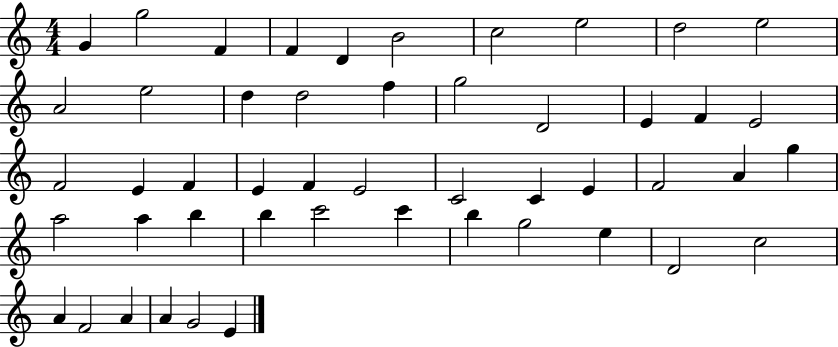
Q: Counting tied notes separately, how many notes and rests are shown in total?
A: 49